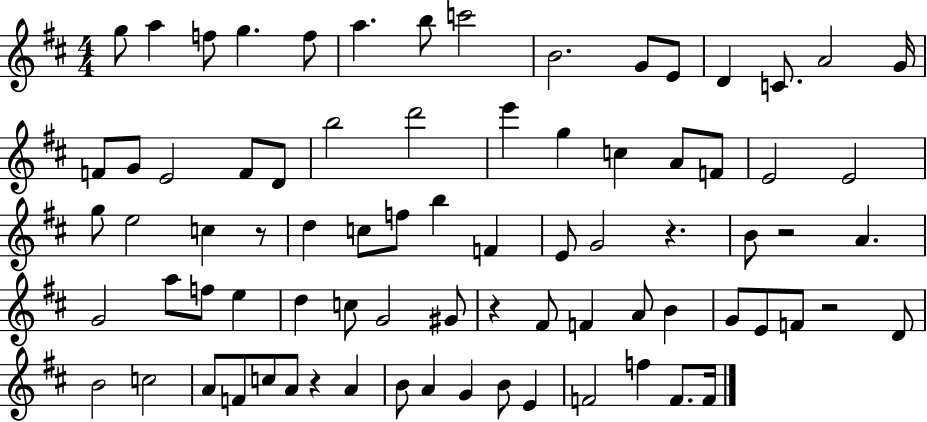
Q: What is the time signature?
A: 4/4